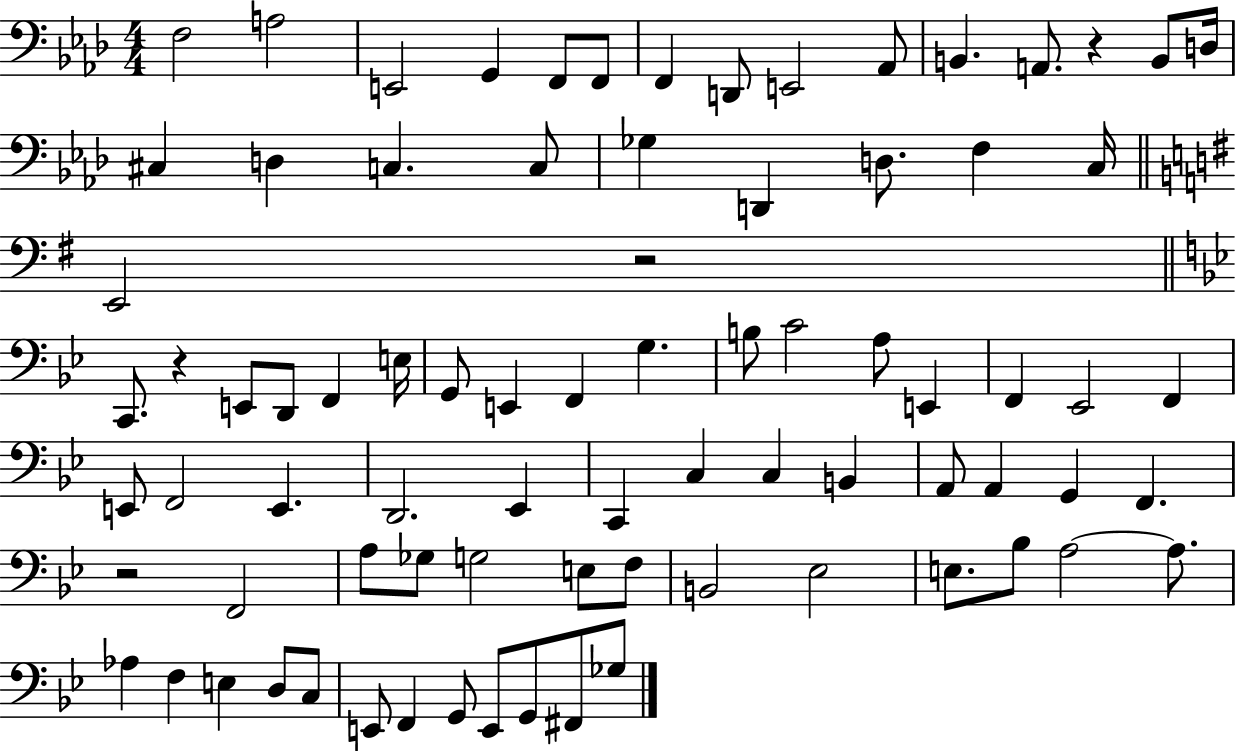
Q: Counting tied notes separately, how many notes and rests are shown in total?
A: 81